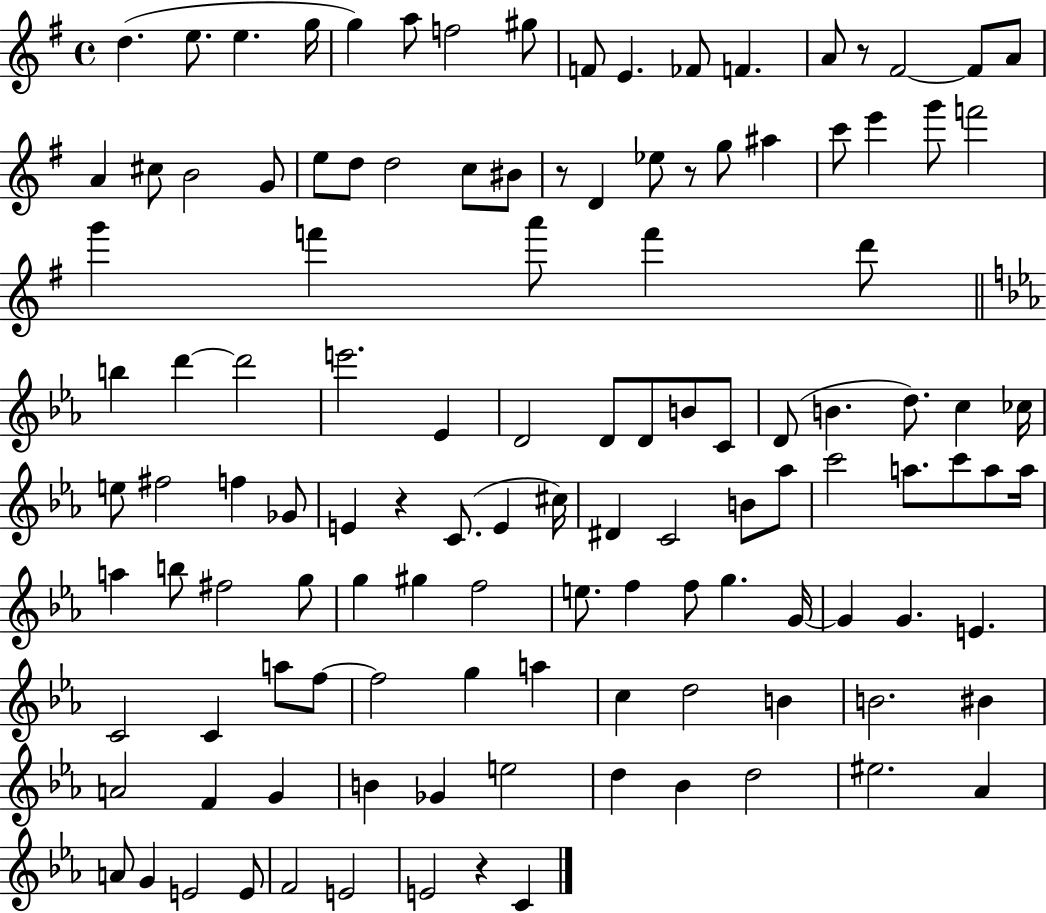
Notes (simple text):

D5/q. E5/e. E5/q. G5/s G5/q A5/e F5/h G#5/e F4/e E4/q. Fb4/e F4/q. A4/e R/e F#4/h F#4/e A4/e A4/q C#5/e B4/h G4/e E5/e D5/e D5/h C5/e B#4/e R/e D4/q Eb5/e R/e G5/e A#5/q C6/e E6/q G6/e F6/h G6/q F6/q A6/e F6/q D6/e B5/q D6/q D6/h E6/h. Eb4/q D4/h D4/e D4/e B4/e C4/e D4/e B4/q. D5/e. C5/q Cb5/s E5/e F#5/h F5/q Gb4/e E4/q R/q C4/e. E4/q C#5/s D#4/q C4/h B4/e Ab5/e C6/h A5/e. C6/e A5/e A5/s A5/q B5/e F#5/h G5/e G5/q G#5/q F5/h E5/e. F5/q F5/e G5/q. G4/s G4/q G4/q. E4/q. C4/h C4/q A5/e F5/e F5/h G5/q A5/q C5/q D5/h B4/q B4/h. B#4/q A4/h F4/q G4/q B4/q Gb4/q E5/h D5/q Bb4/q D5/h E#5/h. Ab4/q A4/e G4/q E4/h E4/e F4/h E4/h E4/h R/q C4/q